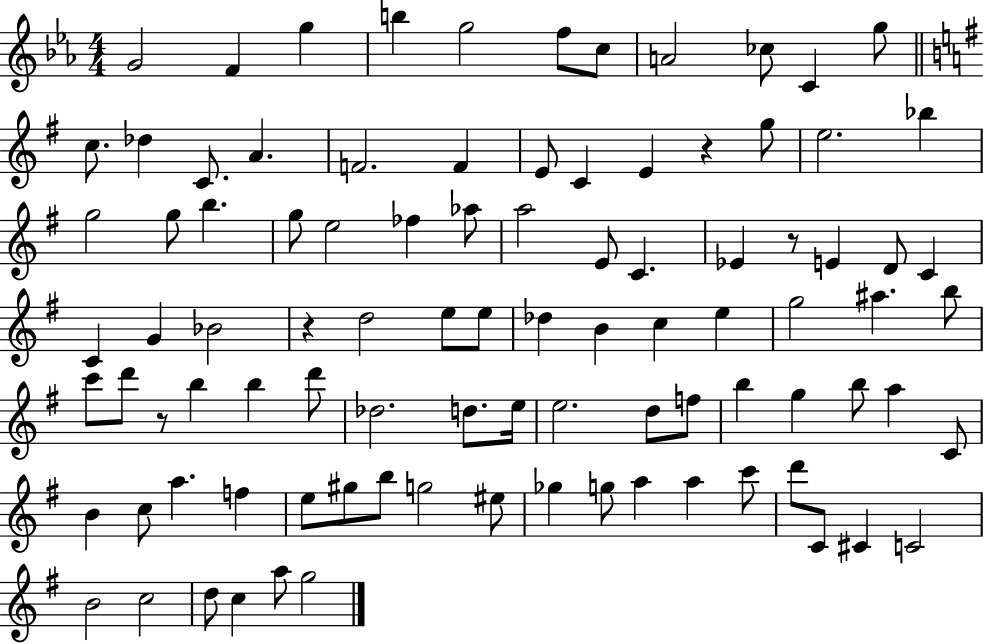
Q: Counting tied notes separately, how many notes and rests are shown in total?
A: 94